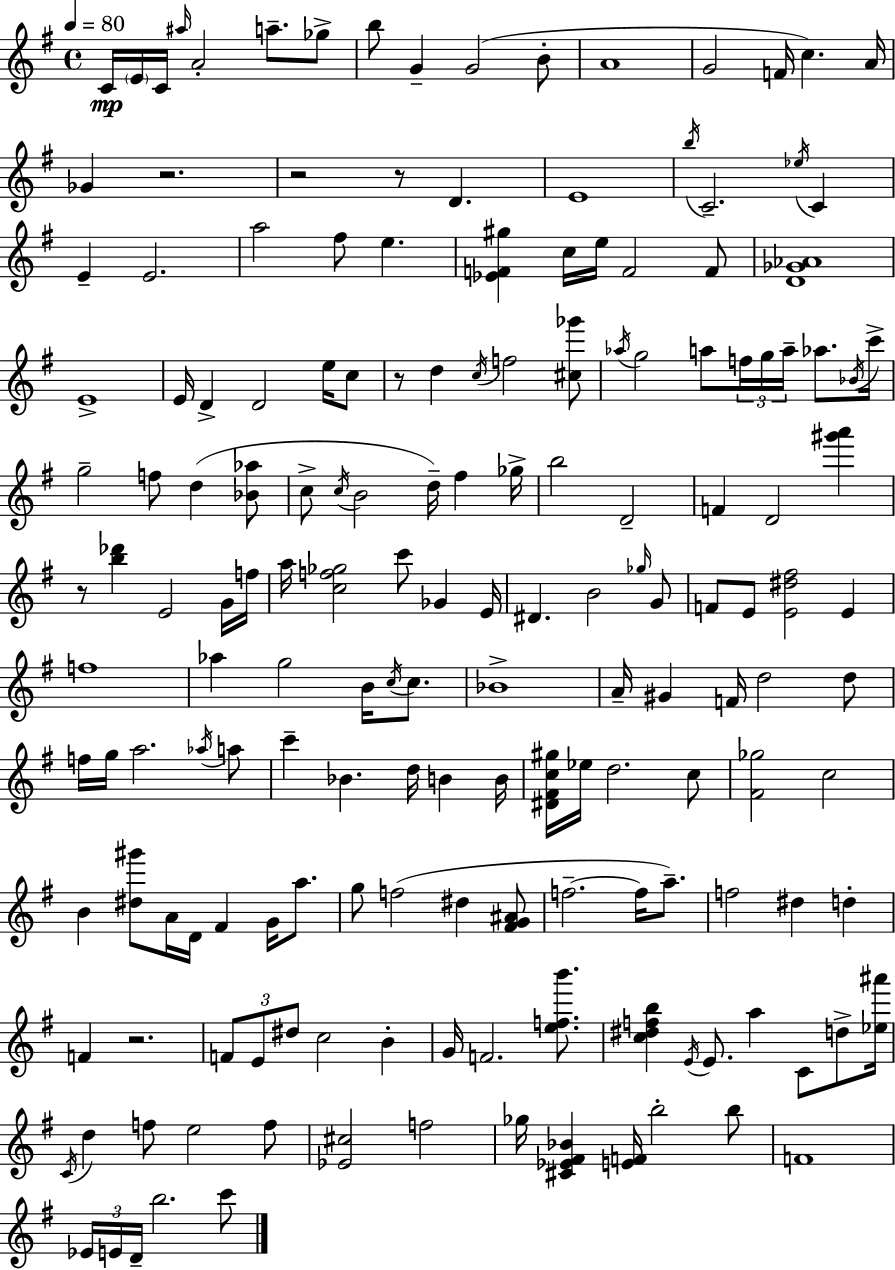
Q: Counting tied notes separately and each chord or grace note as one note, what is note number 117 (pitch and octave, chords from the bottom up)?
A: D4